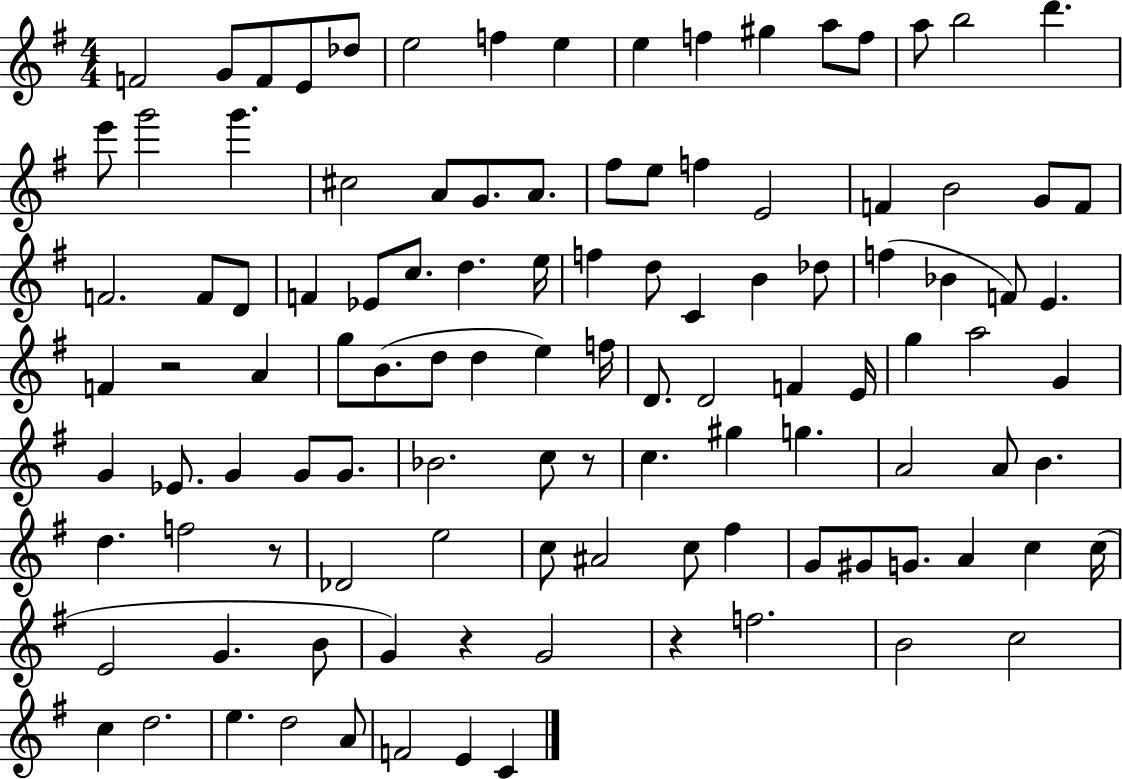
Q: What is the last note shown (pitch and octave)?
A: C4